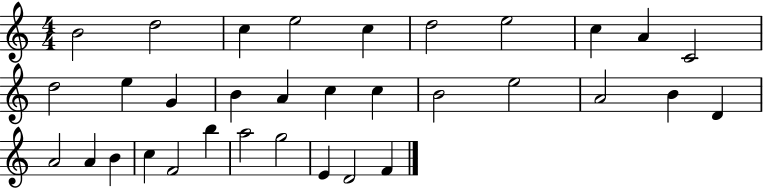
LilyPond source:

{
  \clef treble
  \numericTimeSignature
  \time 4/4
  \key c \major
  b'2 d''2 | c''4 e''2 c''4 | d''2 e''2 | c''4 a'4 c'2 | \break d''2 e''4 g'4 | b'4 a'4 c''4 c''4 | b'2 e''2 | a'2 b'4 d'4 | \break a'2 a'4 b'4 | c''4 f'2 b''4 | a''2 g''2 | e'4 d'2 f'4 | \break \bar "|."
}